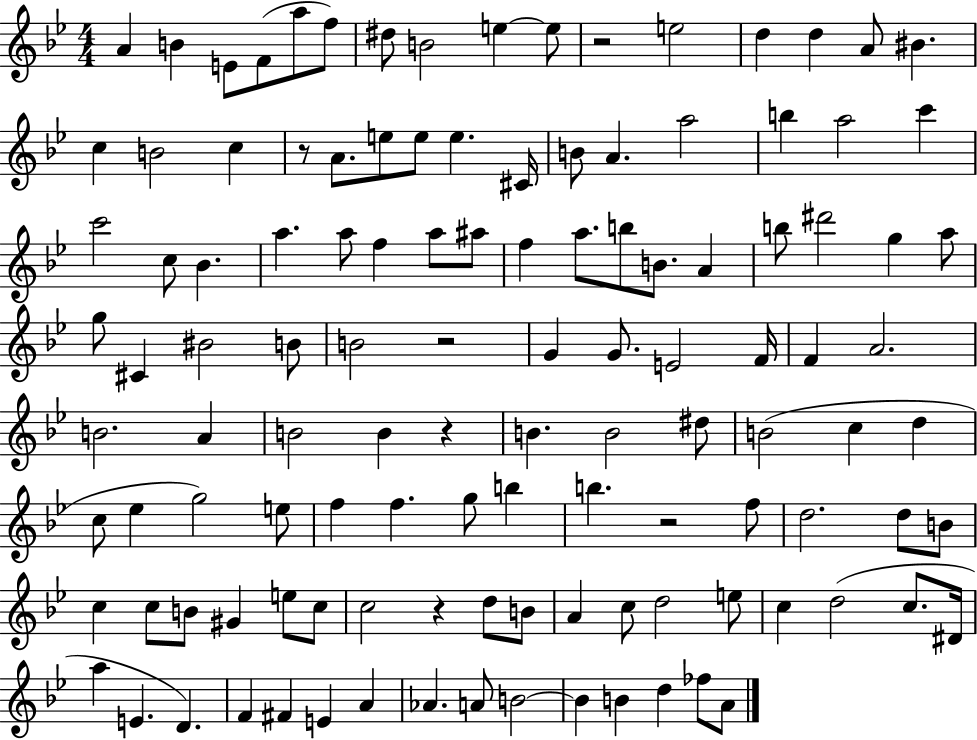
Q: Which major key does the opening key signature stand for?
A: Bb major